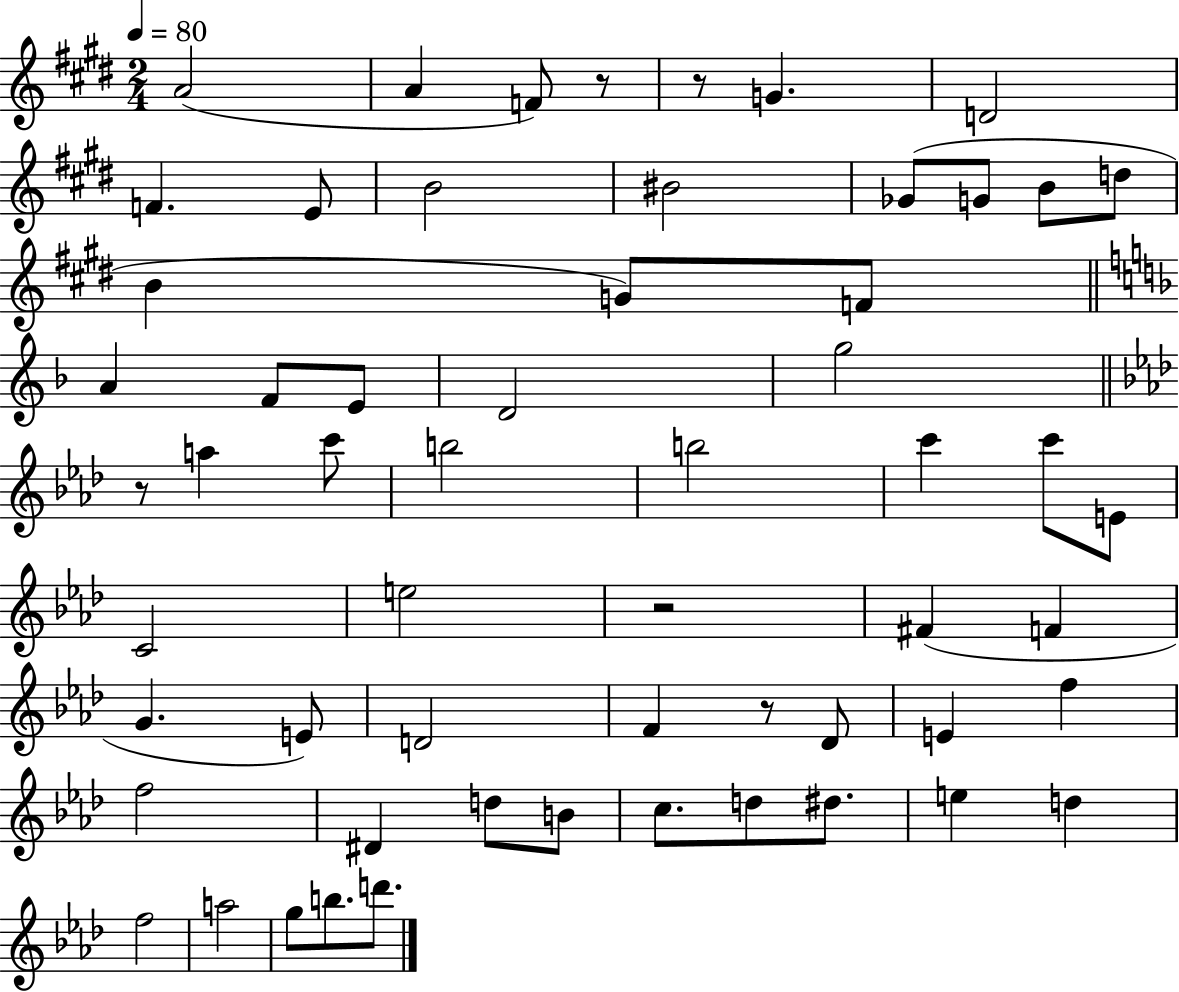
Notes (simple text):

A4/h A4/q F4/e R/e R/e G4/q. D4/h F4/q. E4/e B4/h B#4/h Gb4/e G4/e B4/e D5/e B4/q G4/e F4/e A4/q F4/e E4/e D4/h G5/h R/e A5/q C6/e B5/h B5/h C6/q C6/e E4/e C4/h E5/h R/h F#4/q F4/q G4/q. E4/e D4/h F4/q R/e Db4/e E4/q F5/q F5/h D#4/q D5/e B4/e C5/e. D5/e D#5/e. E5/q D5/q F5/h A5/h G5/e B5/e. D6/e.